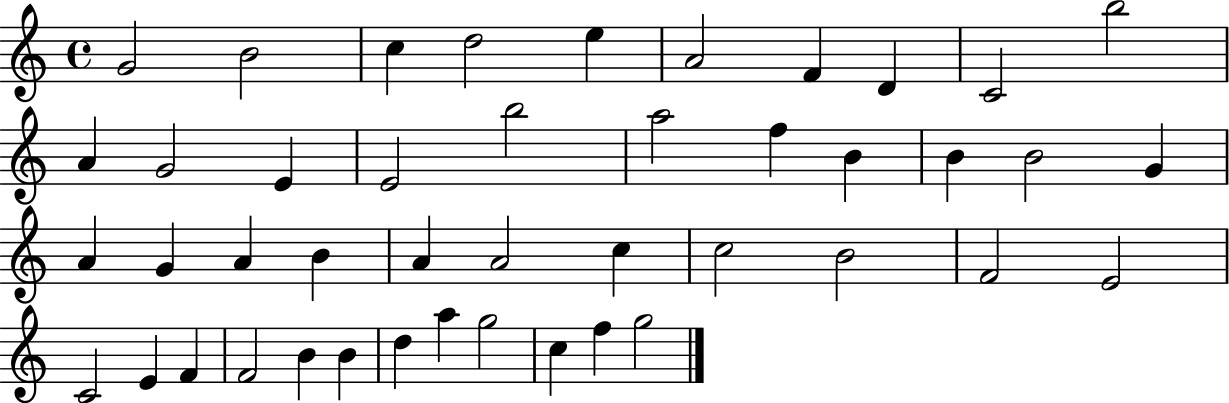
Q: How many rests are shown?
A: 0